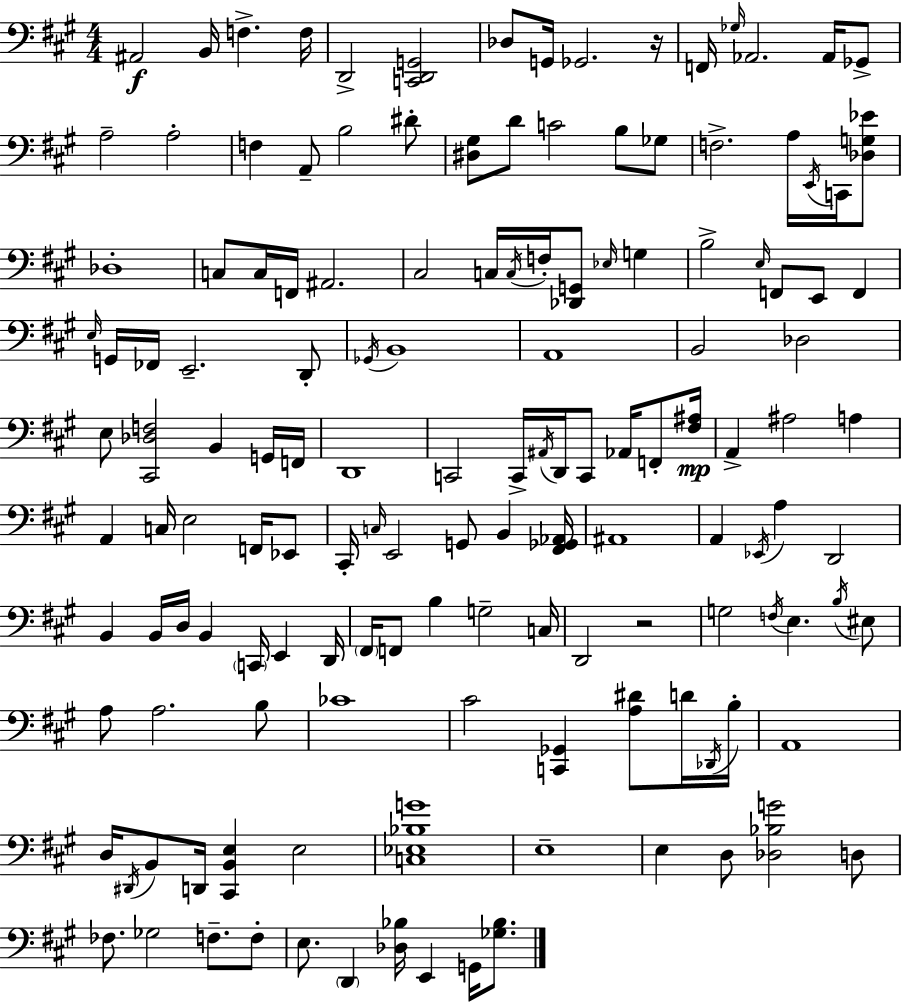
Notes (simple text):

A#2/h B2/s F3/q. F3/s D2/h [C2,D2,G2]/h Db3/e G2/s Gb2/h. R/s F2/s {Gb3/s} Ab2/h. Ab2/s Gb2/e A3/h A3/h F3/q A2/e B3/h D#4/e [D#3,G#3]/e D4/e C4/h B3/e Gb3/e F3/h. A3/s {E2/s} C2/s [Db3,G3,Eb4]/e Db3/w C3/e C3/s F2/s A#2/h. C#3/h C3/s {C3/s} F3/s [Db2,G2]/e {Eb3/s} G3/q B3/h {E3/s} F2/e E2/e F2/q {E3/s} G2/s Fb2/s E2/h. D2/e {Gb2/s} B2/w A2/w B2/h Db3/h E3/e [C#2,Db3,F3]/h B2/q G2/s F2/s D2/w C2/h C2/s {A#2/s} D2/s C2/e Ab2/s F2/e [F#3,A#3]/s A2/q A#3/h A3/q A2/q C3/s E3/h F2/s Eb2/e C#2/s {C3/s} E2/h G2/e B2/q [F#2,Gb2,Ab2]/s A#2/w A2/q {Eb2/s} A3/q D2/h B2/q B2/s D3/s B2/q C2/s E2/q D2/s F#2/s F2/e B3/q G3/h C3/s D2/h R/h G3/h {F3/s} E3/q. {B3/s} E#3/e A3/e A3/h. B3/e Cb4/w C#4/h [C2,Gb2]/q [A3,D#4]/e D4/s {Db2/s} B3/s A2/w D3/s {D#2/s} B2/e D2/s [C#2,B2,E3]/q E3/h [C3,Eb3,Bb3,G4]/w E3/w E3/q D3/e [Db3,Bb3,G4]/h D3/e Fb3/e. Gb3/h F3/e. F3/e E3/e. D2/q [Db3,Bb3]/s E2/q G2/s [Gb3,Bb3]/e.